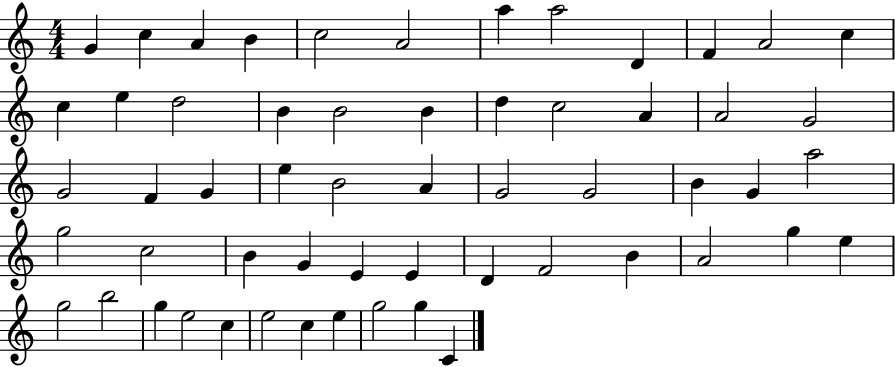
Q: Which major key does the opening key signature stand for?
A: C major